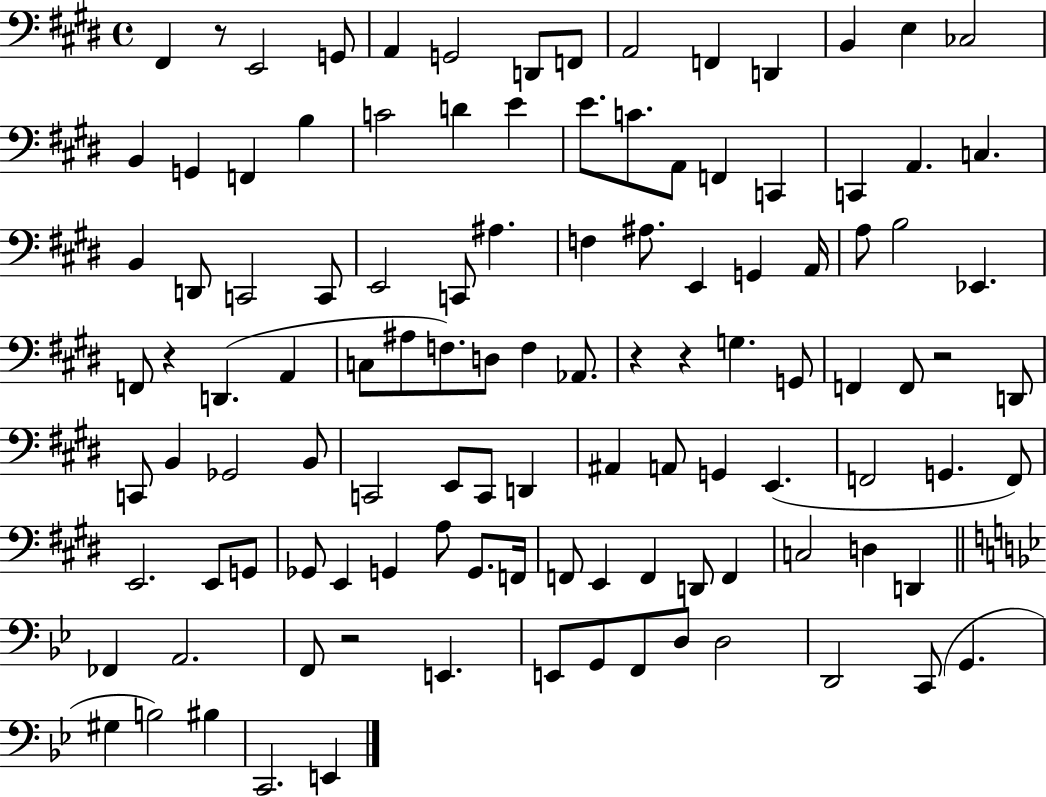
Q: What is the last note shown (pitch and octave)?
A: E2